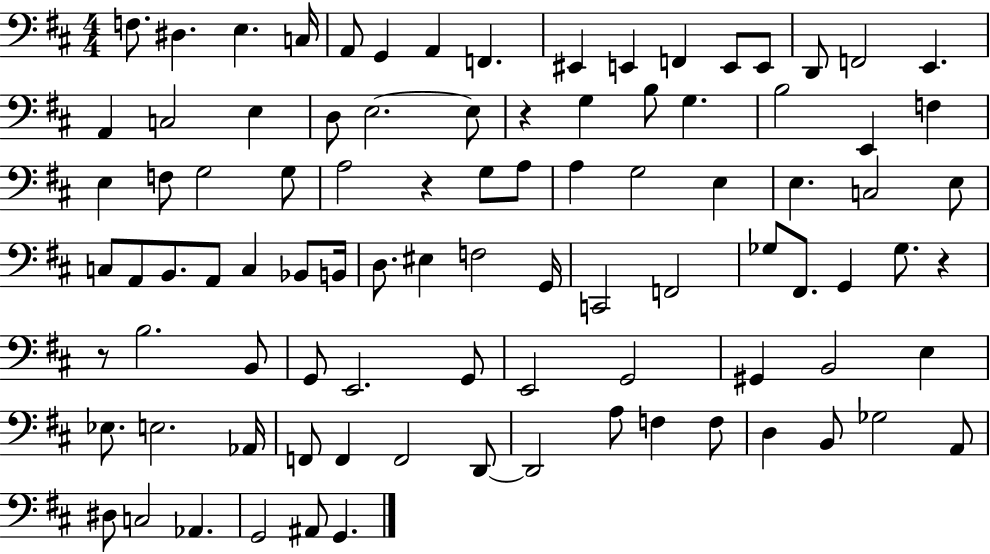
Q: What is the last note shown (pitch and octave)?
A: G2